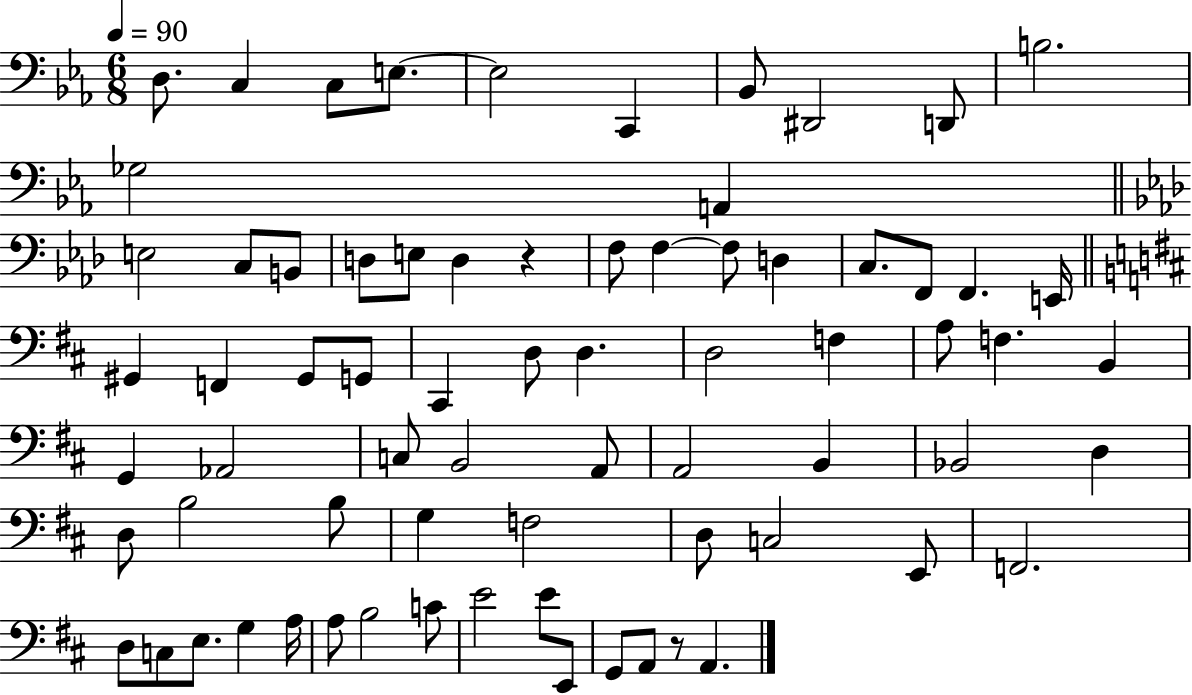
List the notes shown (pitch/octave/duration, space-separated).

D3/e. C3/q C3/e E3/e. E3/h C2/q Bb2/e D#2/h D2/e B3/h. Gb3/h A2/q E3/h C3/e B2/e D3/e E3/e D3/q R/q F3/e F3/q F3/e D3/q C3/e. F2/e F2/q. E2/s G#2/q F2/q G#2/e G2/e C#2/q D3/e D3/q. D3/h F3/q A3/e F3/q. B2/q G2/q Ab2/h C3/e B2/h A2/e A2/h B2/q Bb2/h D3/q D3/e B3/h B3/e G3/q F3/h D3/e C3/h E2/e F2/h. D3/e C3/e E3/e. G3/q A3/s A3/e B3/h C4/e E4/h E4/e E2/e G2/e A2/e R/e A2/q.